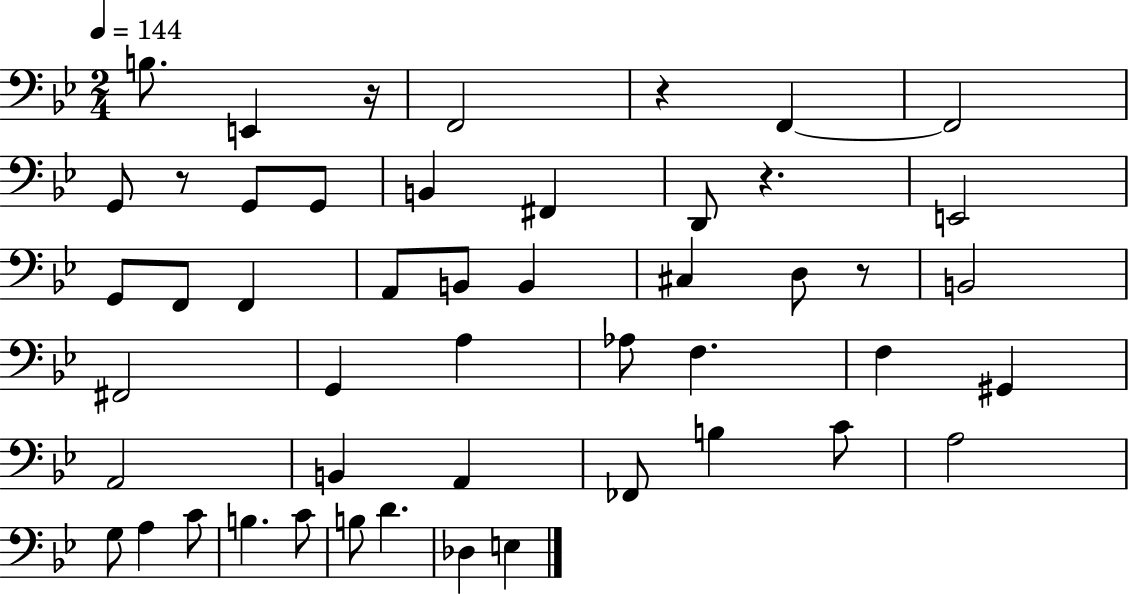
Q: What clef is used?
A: bass